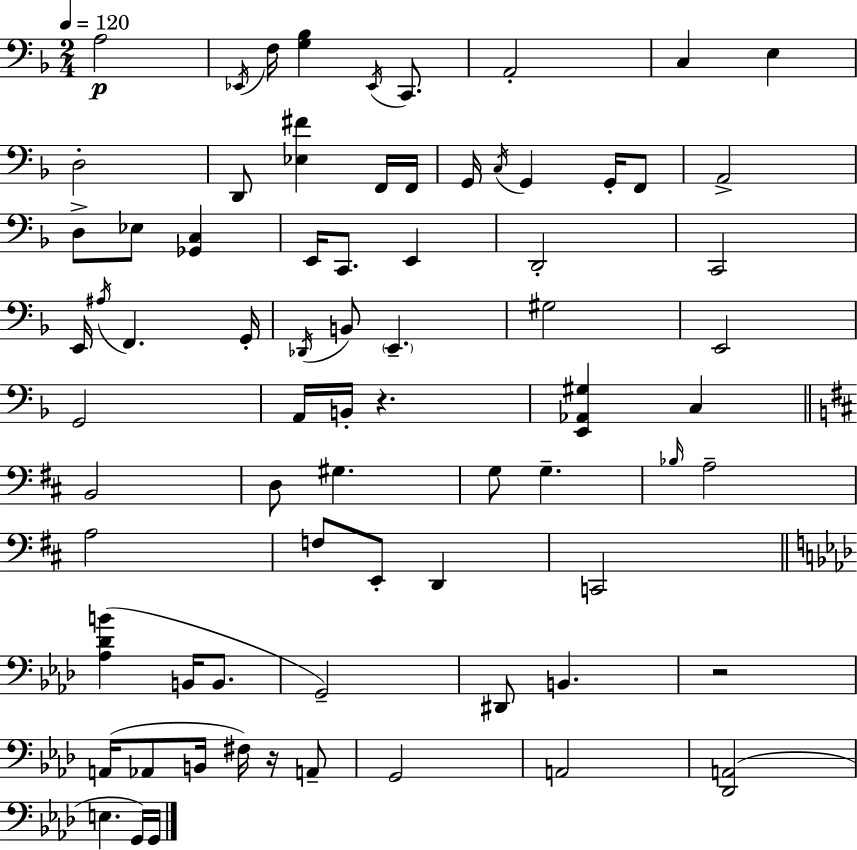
A3/h {Eb2/s} F3/s [G3,Bb3]/q {Eb2/s} C2/e. A2/h C3/q E3/q D3/h D2/e [Eb3,F#4]/q F2/s F2/s G2/s {C3/s} G2/q G2/s F2/e A2/h D3/e Eb3/e [Gb2,C3]/q E2/s C2/e. E2/q D2/h C2/h E2/s {A#3/s} F2/q. G2/s {Db2/s} B2/e E2/q. G#3/h E2/h G2/h A2/s B2/s R/q. [E2,Ab2,G#3]/q C3/q B2/h D3/e G#3/q. G3/e G3/q. {Bb3/s} A3/h A3/h F3/e E2/e D2/q C2/h [Ab3,Db4,B4]/q B2/s B2/e. G2/h D#2/e B2/q. R/h A2/s Ab2/e B2/s F#3/s R/s A2/e G2/h A2/h [Db2,A2]/h E3/q. G2/s G2/s